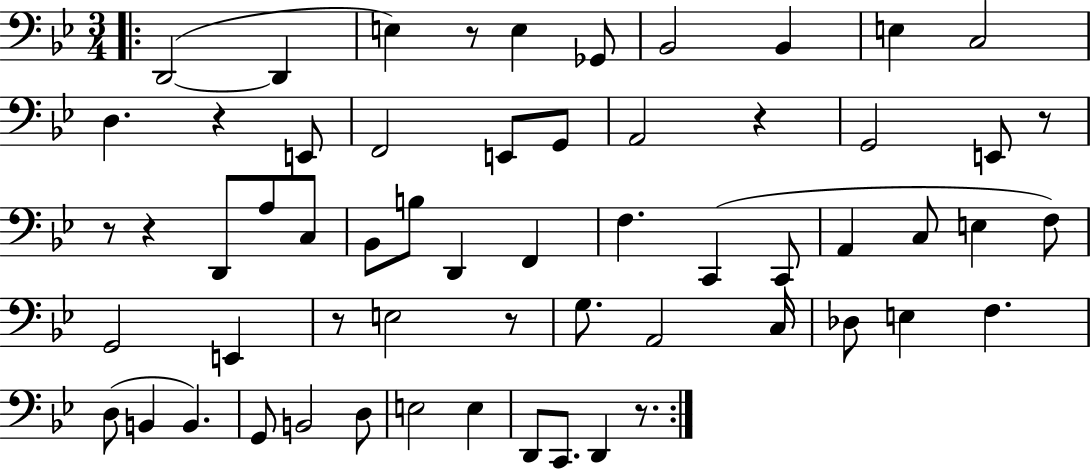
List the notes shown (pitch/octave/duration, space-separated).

D2/h D2/q E3/q R/e E3/q Gb2/e Bb2/h Bb2/q E3/q C3/h D3/q. R/q E2/e F2/h E2/e G2/e A2/h R/q G2/h E2/e R/e R/e R/q D2/e A3/e C3/e Bb2/e B3/e D2/q F2/q F3/q. C2/q C2/e A2/q C3/e E3/q F3/e G2/h E2/q R/e E3/h R/e G3/e. A2/h C3/s Db3/e E3/q F3/q. D3/e B2/q B2/q. G2/e B2/h D3/e E3/h E3/q D2/e C2/e. D2/q R/e.